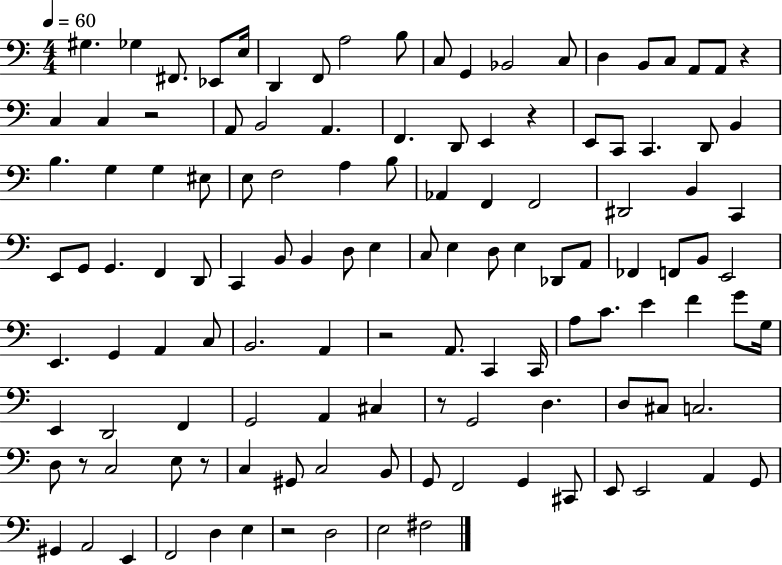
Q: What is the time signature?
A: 4/4